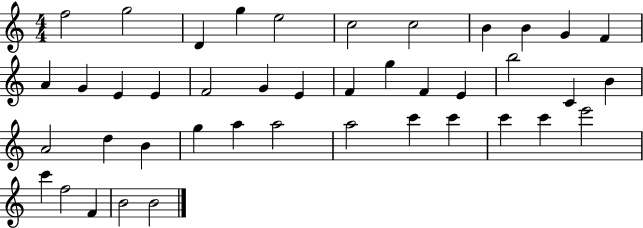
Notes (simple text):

F5/h G5/h D4/q G5/q E5/h C5/h C5/h B4/q B4/q G4/q F4/q A4/q G4/q E4/q E4/q F4/h G4/q E4/q F4/q G5/q F4/q E4/q B5/h C4/q B4/q A4/h D5/q B4/q G5/q A5/q A5/h A5/h C6/q C6/q C6/q C6/q E6/h C6/q F5/h F4/q B4/h B4/h